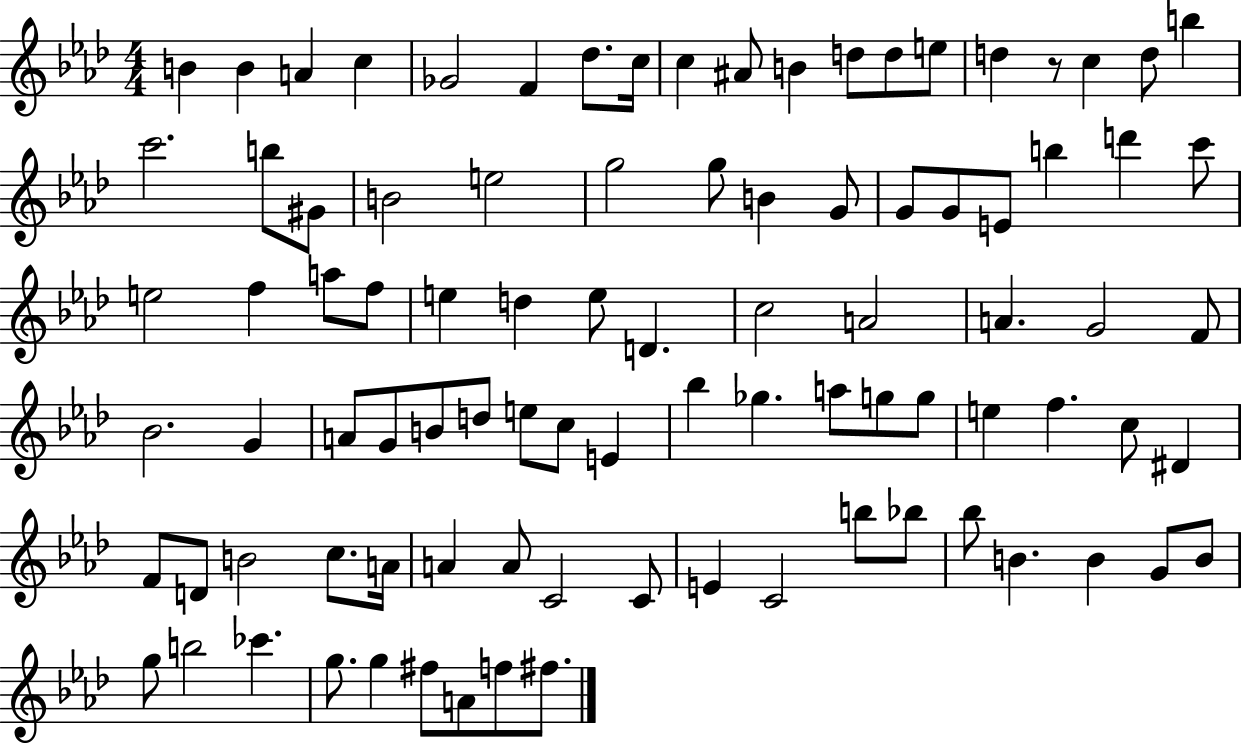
{
  \clef treble
  \numericTimeSignature
  \time 4/4
  \key aes \major
  b'4 b'4 a'4 c''4 | ges'2 f'4 des''8. c''16 | c''4 ais'8 b'4 d''8 d''8 e''8 | d''4 r8 c''4 d''8 b''4 | \break c'''2. b''8 gis'8 | b'2 e''2 | g''2 g''8 b'4 g'8 | g'8 g'8 e'8 b''4 d'''4 c'''8 | \break e''2 f''4 a''8 f''8 | e''4 d''4 e''8 d'4. | c''2 a'2 | a'4. g'2 f'8 | \break bes'2. g'4 | a'8 g'8 b'8 d''8 e''8 c''8 e'4 | bes''4 ges''4. a''8 g''8 g''8 | e''4 f''4. c''8 dis'4 | \break f'8 d'8 b'2 c''8. a'16 | a'4 a'8 c'2 c'8 | e'4 c'2 b''8 bes''8 | bes''8 b'4. b'4 g'8 b'8 | \break g''8 b''2 ces'''4. | g''8. g''4 fis''8 a'8 f''8 fis''8. | \bar "|."
}